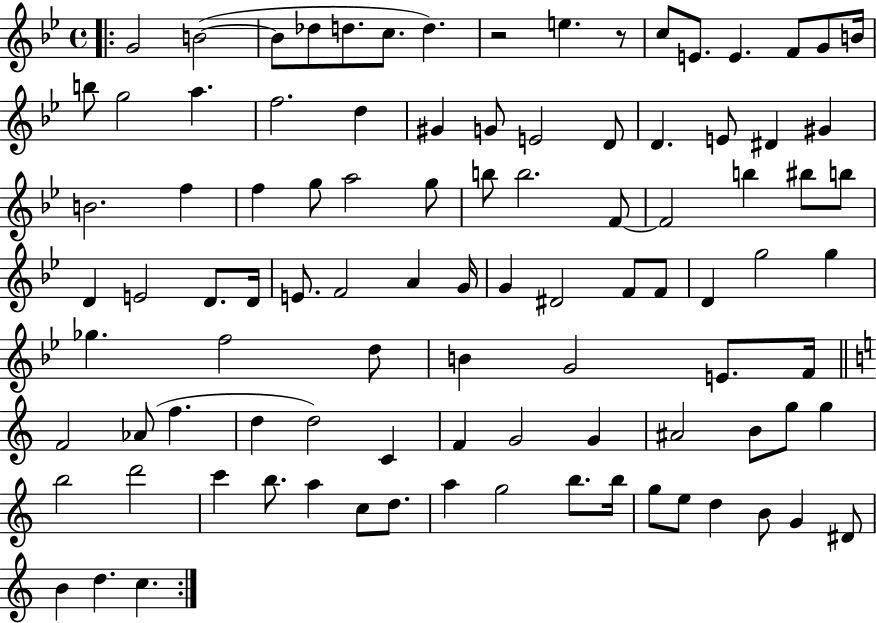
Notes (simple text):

G4/h B4/h B4/e Db5/e D5/e. C5/e. D5/q. R/h E5/q. R/e C5/e E4/e. E4/q. F4/e G4/e B4/s B5/e G5/h A5/q. F5/h. D5/q G#4/q G4/e E4/h D4/e D4/q. E4/e D#4/q G#4/q B4/h. F5/q F5/q G5/e A5/h G5/e B5/e B5/h. F4/e F4/h B5/q B#5/e B5/e D4/q E4/h D4/e. D4/s E4/e. F4/h A4/q G4/s G4/q D#4/h F4/e F4/e D4/q G5/h G5/q Gb5/q. F5/h D5/e B4/q G4/h E4/e. F4/s F4/h Ab4/e F5/q. D5/q D5/h C4/q F4/q G4/h G4/q A#4/h B4/e G5/e G5/q B5/h D6/h C6/q B5/e. A5/q C5/e D5/e. A5/q G5/h B5/e. B5/s G5/e E5/e D5/q B4/e G4/q D#4/e B4/q D5/q. C5/q.